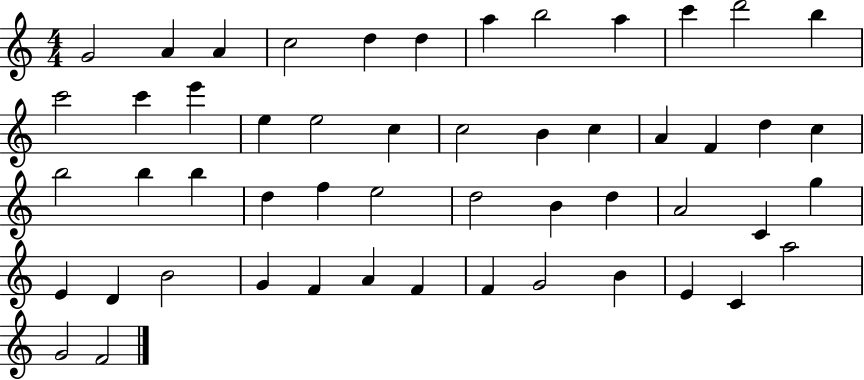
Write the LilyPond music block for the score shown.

{
  \clef treble
  \numericTimeSignature
  \time 4/4
  \key c \major
  g'2 a'4 a'4 | c''2 d''4 d''4 | a''4 b''2 a''4 | c'''4 d'''2 b''4 | \break c'''2 c'''4 e'''4 | e''4 e''2 c''4 | c''2 b'4 c''4 | a'4 f'4 d''4 c''4 | \break b''2 b''4 b''4 | d''4 f''4 e''2 | d''2 b'4 d''4 | a'2 c'4 g''4 | \break e'4 d'4 b'2 | g'4 f'4 a'4 f'4 | f'4 g'2 b'4 | e'4 c'4 a''2 | \break g'2 f'2 | \bar "|."
}